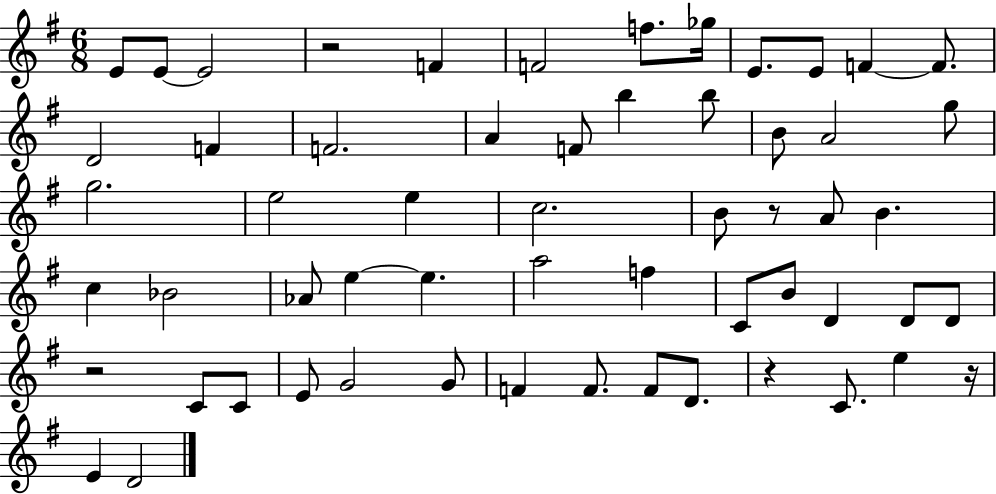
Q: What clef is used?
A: treble